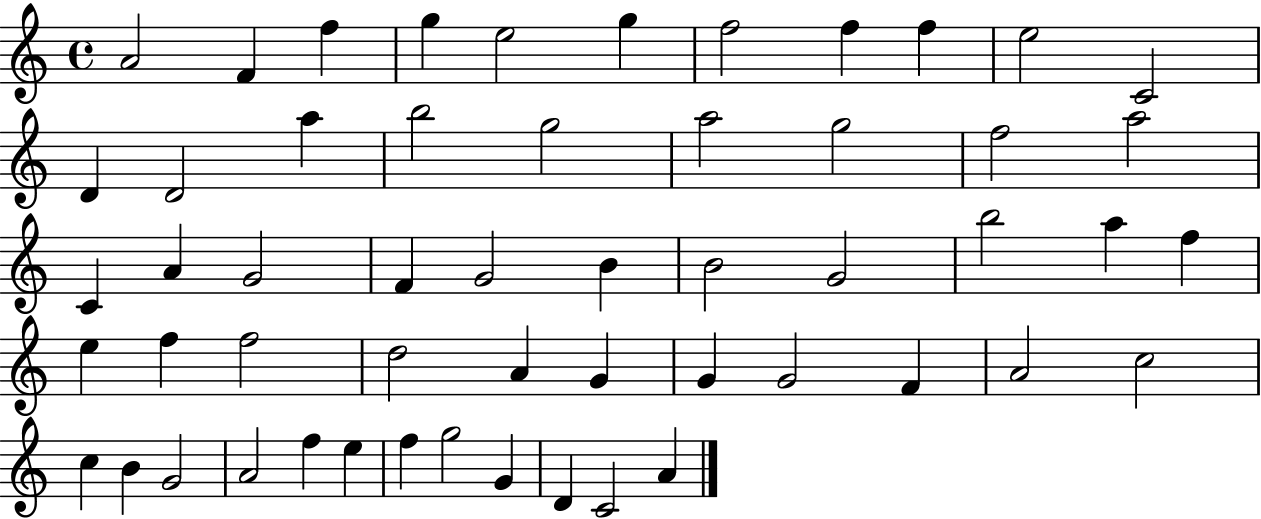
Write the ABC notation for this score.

X:1
T:
M:C
L:1/8
K:C
A4 F2 f2 | g2 e4 g2 | f4 f2 f2 | e4 C4 |
D2 D4 a2 | b4 g4 | a4 g4 | f4 a4 |
C2 A2 G4 | F2 G4 B2 | B4 G4 | b4 a2 f2 |
e2 f2 f4 | d4 A2 G2 | G2 G4 F2 | A4 c4 |
c2 B2 G4 | A4 f2 e2 | f2 g4 G2 | D2 C4 A2 |]